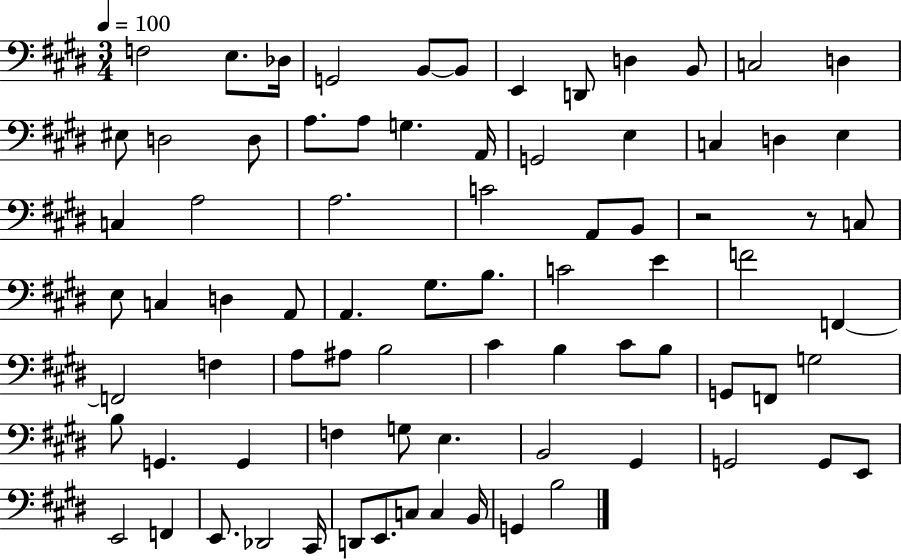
{
  \clef bass
  \numericTimeSignature
  \time 3/4
  \key e \major
  \tempo 4 = 100
  f2 e8. des16 | g,2 b,8~ b,8 | e,4 d,8 d4 b,8 | c2 d4 | \break eis8 d2 d8 | a8. a8 g4. a,16 | g,2 e4 | c4 d4 e4 | \break c4 a2 | a2. | c'2 a,8 b,8 | r2 r8 c8 | \break e8 c4 d4 a,8 | a,4. gis8. b8. | c'2 e'4 | f'2 f,4~ | \break f,2 f4 | a8 ais8 b2 | cis'4 b4 cis'8 b8 | g,8 f,8 g2 | \break b8 g,4. g,4 | f4 g8 e4. | b,2 gis,4 | g,2 g,8 e,8 | \break e,2 f,4 | e,8. des,2 cis,16 | d,8 e,8. c8 c4 b,16 | g,4 b2 | \break \bar "|."
}